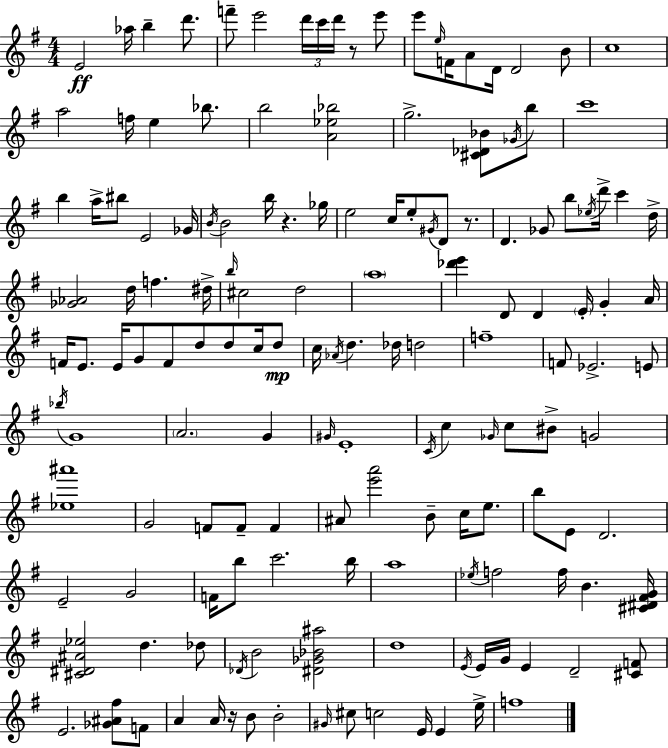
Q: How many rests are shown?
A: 4